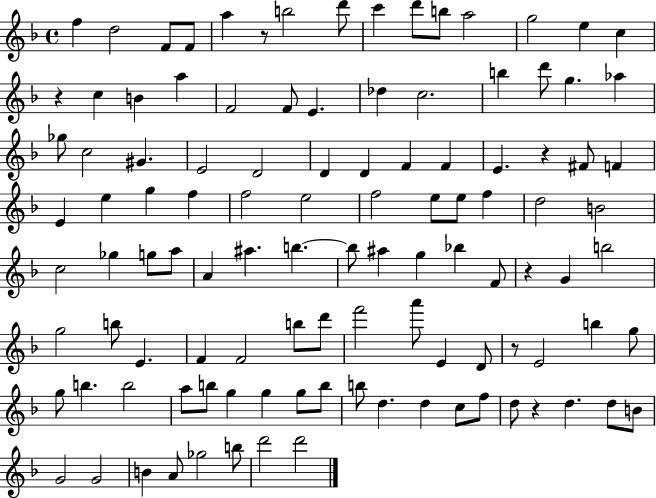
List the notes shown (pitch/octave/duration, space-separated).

F5/q D5/h F4/e F4/e A5/q R/e B5/h D6/e C6/q D6/e B5/e A5/h G5/h E5/q C5/q R/q C5/q B4/q A5/q F4/h F4/e E4/q. Db5/q C5/h. B5/q D6/e G5/q. Ab5/q Gb5/e C5/h G#4/q. E4/h D4/h D4/q D4/q F4/q F4/q E4/q. R/q F#4/e F4/q E4/q E5/q G5/q F5/q F5/h E5/h F5/h E5/e E5/e F5/q D5/h B4/h C5/h Gb5/q G5/e A5/e A4/q A#5/q. B5/q. B5/e A#5/q G5/q Bb5/q F4/e R/q G4/q B5/h G5/h B5/e E4/q. F4/q F4/h B5/e D6/e F6/h A6/e E4/q D4/e R/e E4/h B5/q G5/e G5/e B5/q. B5/h A5/e B5/e G5/q G5/q G5/e B5/e B5/e D5/q. D5/q C5/e F5/e D5/e R/q D5/q. D5/e B4/e G4/h G4/h B4/q A4/e Gb5/h B5/e D6/h D6/h